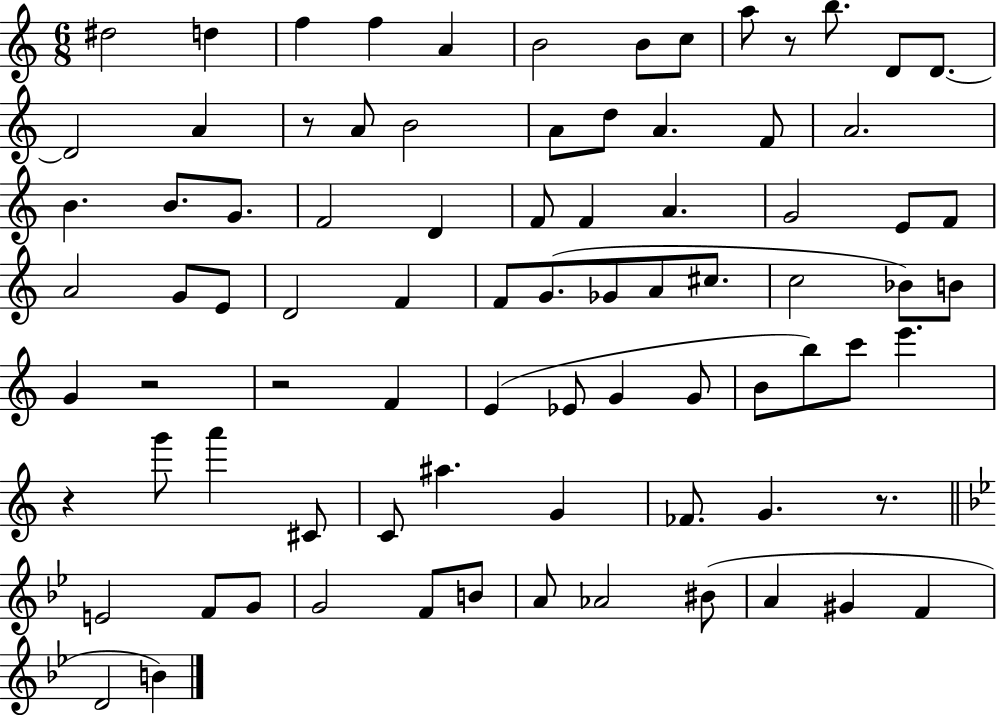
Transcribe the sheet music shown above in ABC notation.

X:1
T:
M:6/8
L:1/8
K:C
^d4 =d2 | f2 f2 A2 | B4 B c | a z b3/2 D D3/2- |
D4 A2 | z A B4 | A d A3 F | A6 |
B3 B3/2 G3/2 | F4 D2 | F F2 A3 | G4 E F |
A4 G E | D4 F2 | F (G3/2 _G A ^c3/2 | c4 _B) =B |
G2 z4 | z4 F2 | (E2 _E G2 G | B b) c' e'3 |
z2 g' a'2 ^C | C ^a3 G2 | _F3/2 G3 z3/2 ||
K:Bb
=E4 F G | G4 F =B | A _A4 (^B | A2 ^G2 F2 |
D4 =B2) |]